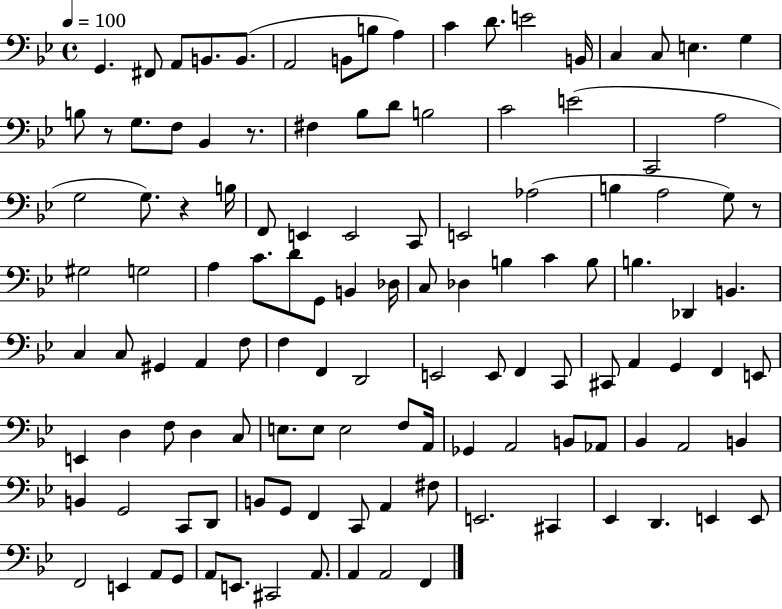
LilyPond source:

{
  \clef bass
  \time 4/4
  \defaultTimeSignature
  \key bes \major
  \tempo 4 = 100
  g,4. fis,8 a,8 b,8. b,8.( | a,2 b,8 b8 a4) | c'4 d'8. e'2 b,16 | c4 c8 e4. g4 | \break b8 r8 g8. f8 bes,4 r8. | fis4 bes8 d'8 b2 | c'2 e'2( | c,2 a2 | \break g2 g8.) r4 b16 | f,8 e,4 e,2 c,8 | e,2 aes2( | b4 a2 g8) r8 | \break gis2 g2 | a4 c'8. d'8 g,8 b,4 des16 | c8 des4 b4 c'4 b8 | b4. des,4 b,4. | \break c4 c8 gis,4 a,4 f8 | f4 f,4 d,2 | e,2 e,8 f,4 c,8 | cis,8 a,4 g,4 f,4 e,8 | \break e,4 d4 f8 d4 c8 | e8. e8 e2 f8 a,16 | ges,4 a,2 b,8 aes,8 | bes,4 a,2 b,4 | \break b,4 g,2 c,8 d,8 | b,8 g,8 f,4 c,8 a,4 fis8 | e,2. cis,4 | ees,4 d,4. e,4 e,8 | \break f,2 e,4 a,8 g,8 | a,8 e,8. cis,2 a,8. | a,4 a,2 f,4 | \bar "|."
}